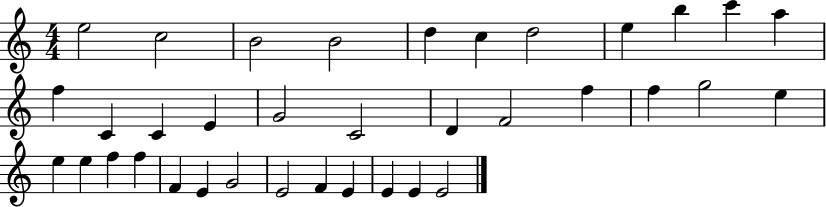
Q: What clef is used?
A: treble